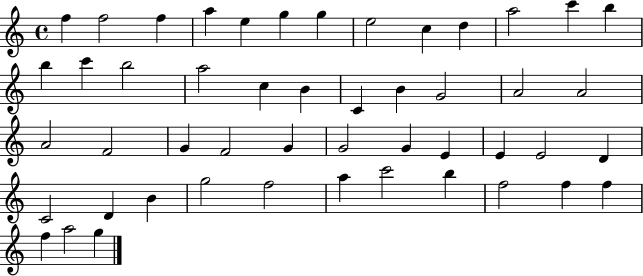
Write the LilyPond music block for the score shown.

{
  \clef treble
  \time 4/4
  \defaultTimeSignature
  \key c \major
  f''4 f''2 f''4 | a''4 e''4 g''4 g''4 | e''2 c''4 d''4 | a''2 c'''4 b''4 | \break b''4 c'''4 b''2 | a''2 c''4 b'4 | c'4 b'4 g'2 | a'2 a'2 | \break a'2 f'2 | g'4 f'2 g'4 | g'2 g'4 e'4 | e'4 e'2 d'4 | \break c'2 d'4 b'4 | g''2 f''2 | a''4 c'''2 b''4 | f''2 f''4 f''4 | \break f''4 a''2 g''4 | \bar "|."
}